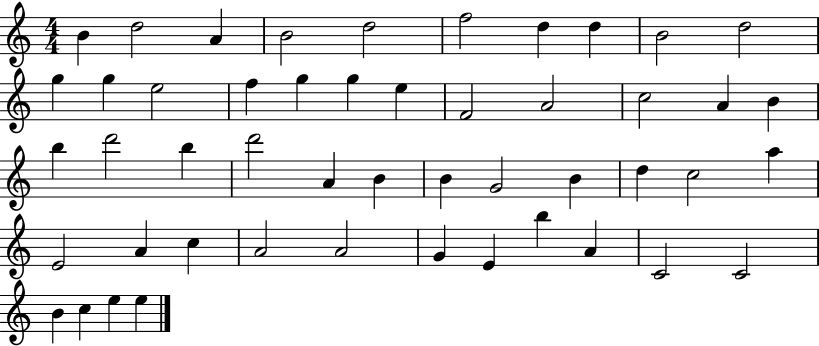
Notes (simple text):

B4/q D5/h A4/q B4/h D5/h F5/h D5/q D5/q B4/h D5/h G5/q G5/q E5/h F5/q G5/q G5/q E5/q F4/h A4/h C5/h A4/q B4/q B5/q D6/h B5/q D6/h A4/q B4/q B4/q G4/h B4/q D5/q C5/h A5/q E4/h A4/q C5/q A4/h A4/h G4/q E4/q B5/q A4/q C4/h C4/h B4/q C5/q E5/q E5/q